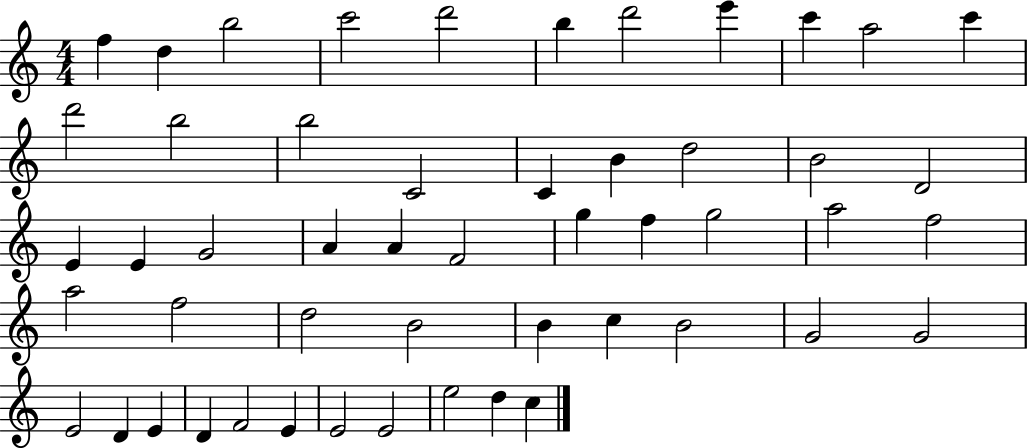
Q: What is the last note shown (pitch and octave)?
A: C5